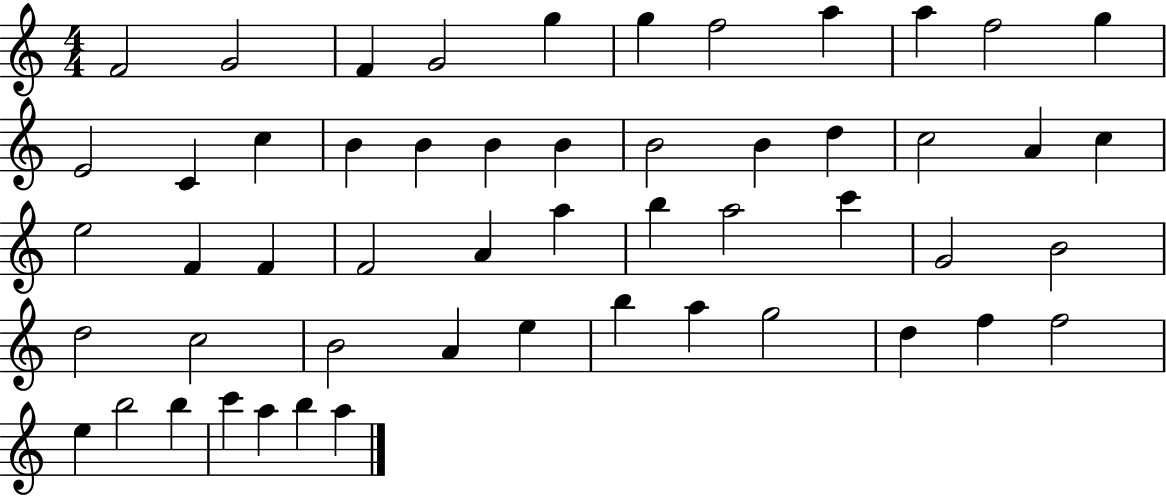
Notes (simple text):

F4/h G4/h F4/q G4/h G5/q G5/q F5/h A5/q A5/q F5/h G5/q E4/h C4/q C5/q B4/q B4/q B4/q B4/q B4/h B4/q D5/q C5/h A4/q C5/q E5/h F4/q F4/q F4/h A4/q A5/q B5/q A5/h C6/q G4/h B4/h D5/h C5/h B4/h A4/q E5/q B5/q A5/q G5/h D5/q F5/q F5/h E5/q B5/h B5/q C6/q A5/q B5/q A5/q